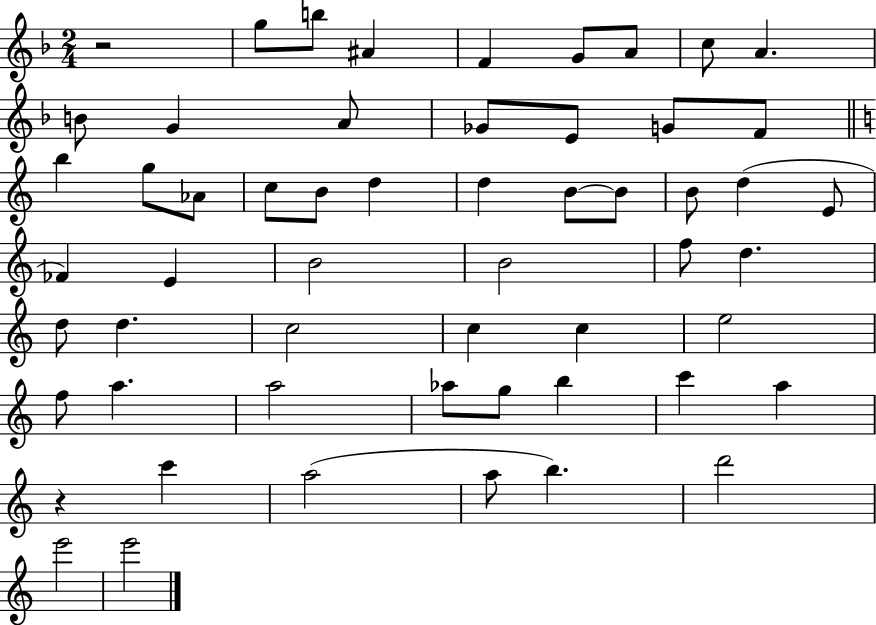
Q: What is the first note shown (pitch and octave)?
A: G5